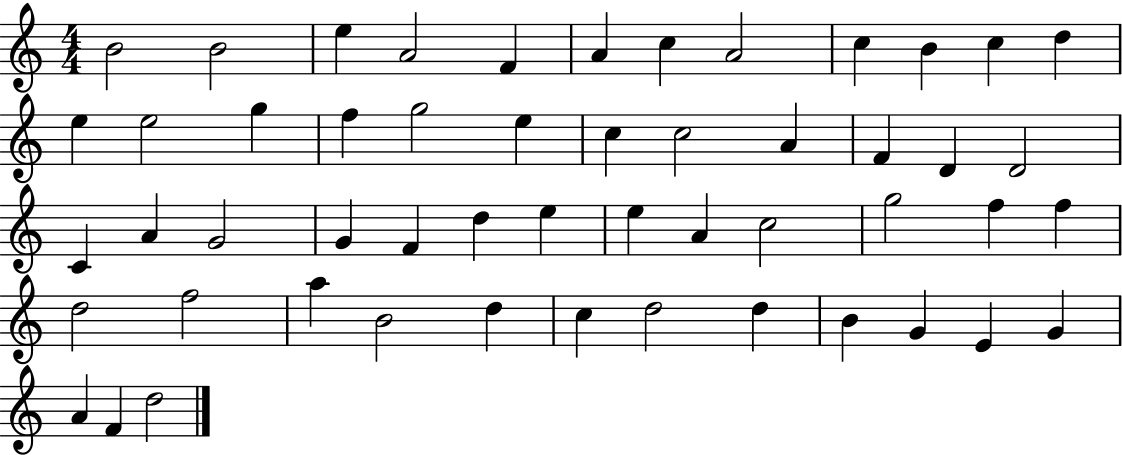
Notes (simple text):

B4/h B4/h E5/q A4/h F4/q A4/q C5/q A4/h C5/q B4/q C5/q D5/q E5/q E5/h G5/q F5/q G5/h E5/q C5/q C5/h A4/q F4/q D4/q D4/h C4/q A4/q G4/h G4/q F4/q D5/q E5/q E5/q A4/q C5/h G5/h F5/q F5/q D5/h F5/h A5/q B4/h D5/q C5/q D5/h D5/q B4/q G4/q E4/q G4/q A4/q F4/q D5/h